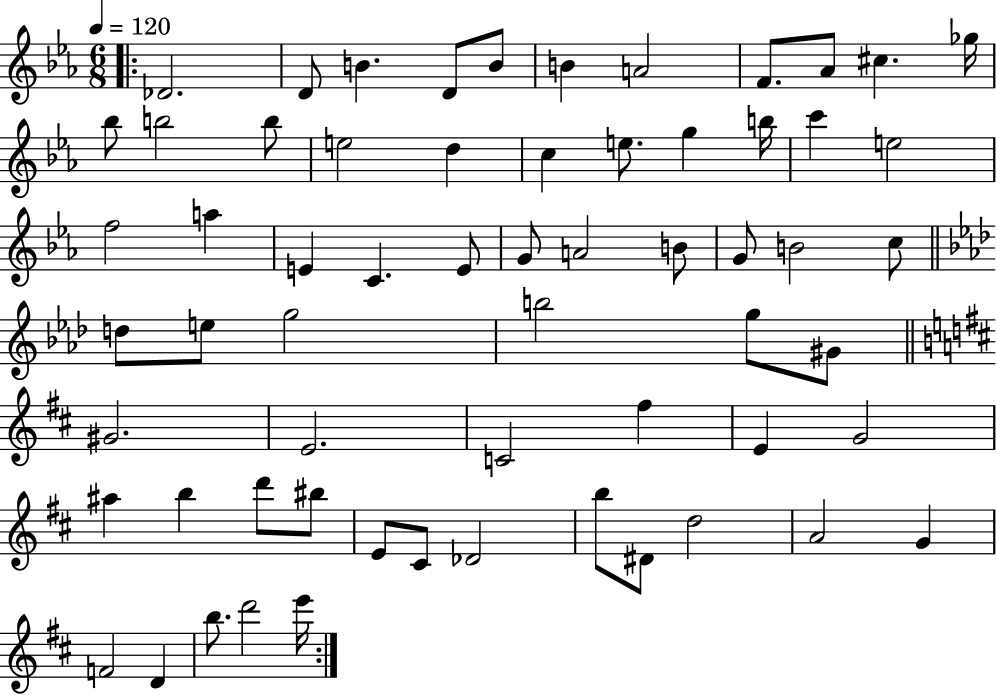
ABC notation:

X:1
T:
M:6/8
L:1/8
Q:1/4=120
K:Eb
|: _D6 | D =B3 D =B | =B2 =A4 | F3/2 A ^c3 _g/2 |
b =b4 =b | =e4 d2 | c2 =e3/2 g2 =b/2 | c'2 =e4 |
f4 =a2 | =E2 C3 =E | G =A4 =B | G =B4 c ||
K:Ab
=d =e g4 | =b4 g ^G ||
K:Bm
^G6 | E6 | =C4 f2 | E2 G4 |
^a2 b2 d' ^b | E C _D4 | b ^D =d4 | A4 G2 |
=F4 D2 | b3/2 d'4 e'/2 :|